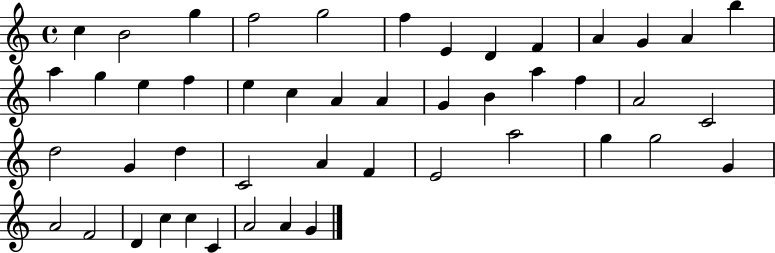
{
  \clef treble
  \time 4/4
  \defaultTimeSignature
  \key c \major
  c''4 b'2 g''4 | f''2 g''2 | f''4 e'4 d'4 f'4 | a'4 g'4 a'4 b''4 | \break a''4 g''4 e''4 f''4 | e''4 c''4 a'4 a'4 | g'4 b'4 a''4 f''4 | a'2 c'2 | \break d''2 g'4 d''4 | c'2 a'4 f'4 | e'2 a''2 | g''4 g''2 g'4 | \break a'2 f'2 | d'4 c''4 c''4 c'4 | a'2 a'4 g'4 | \bar "|."
}